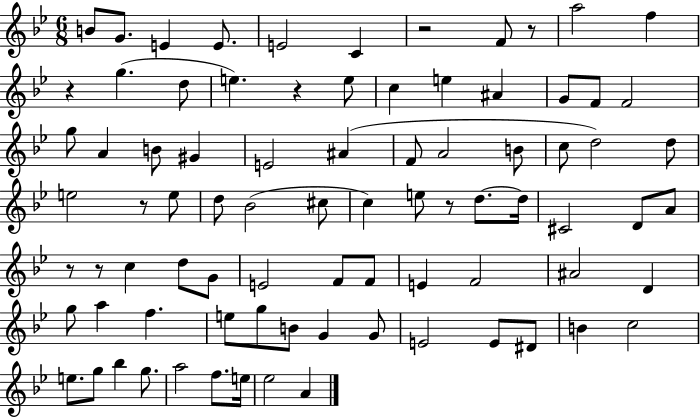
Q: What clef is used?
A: treble